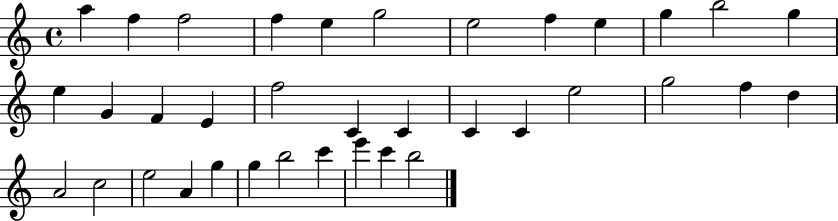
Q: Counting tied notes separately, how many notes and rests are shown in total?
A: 36